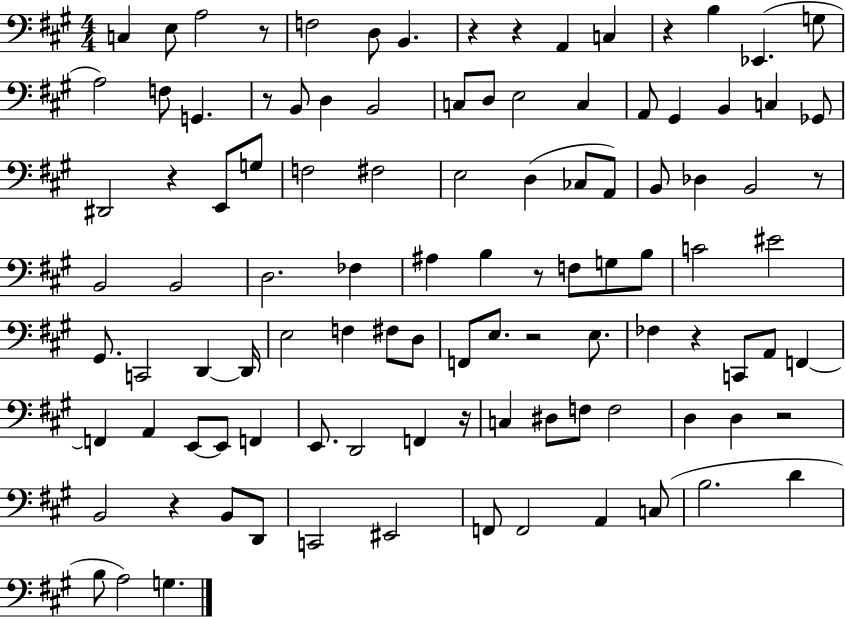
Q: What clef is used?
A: bass